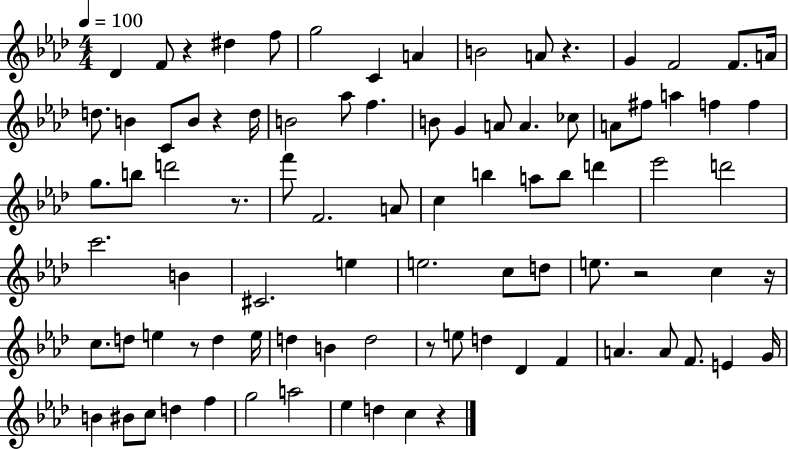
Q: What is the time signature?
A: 4/4